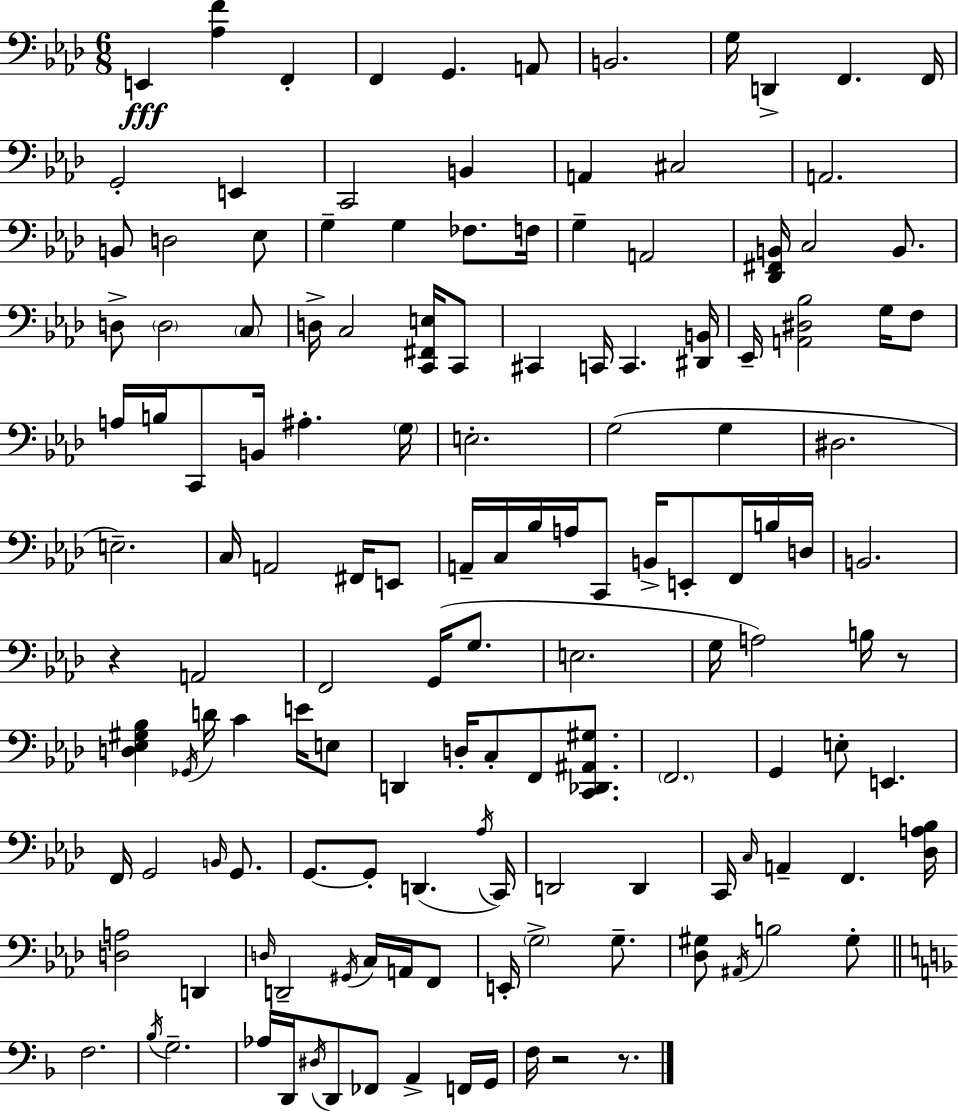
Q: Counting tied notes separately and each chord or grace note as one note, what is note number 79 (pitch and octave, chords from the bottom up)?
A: B3